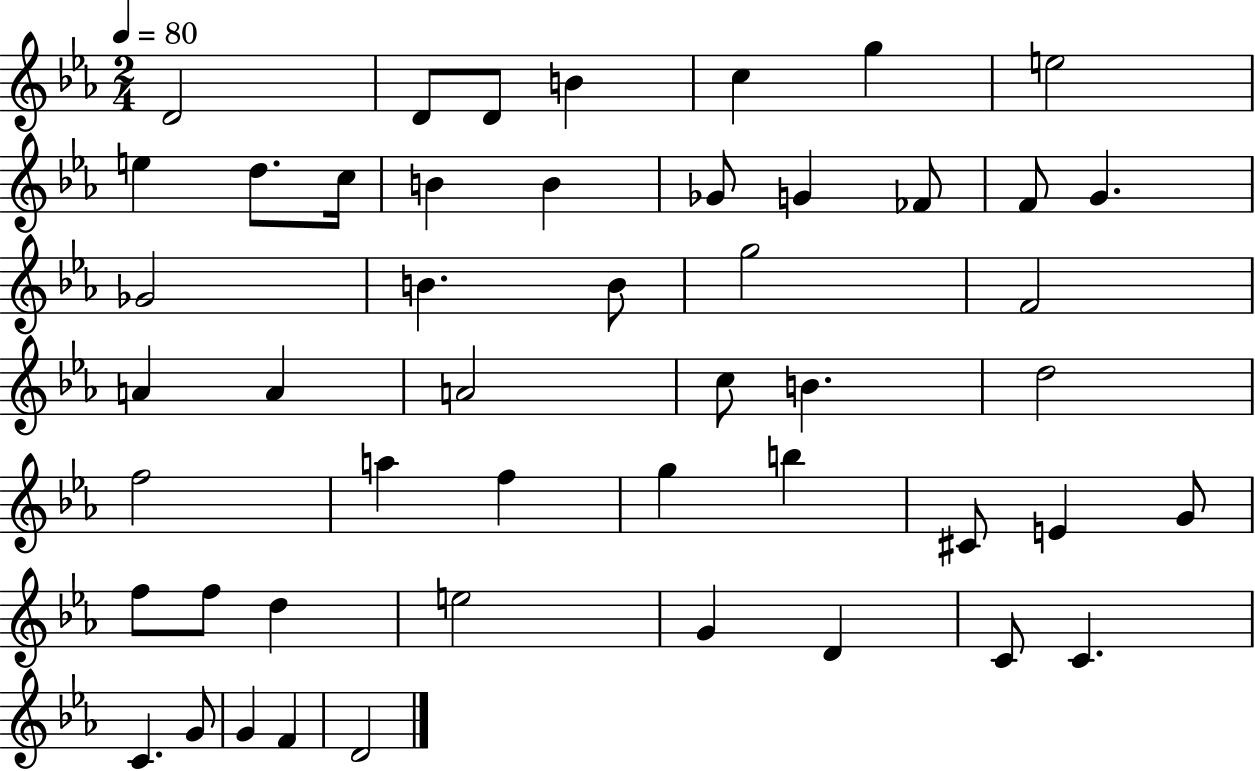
{
  \clef treble
  \numericTimeSignature
  \time 2/4
  \key ees \major
  \tempo 4 = 80
  d'2 | d'8 d'8 b'4 | c''4 g''4 | e''2 | \break e''4 d''8. c''16 | b'4 b'4 | ges'8 g'4 fes'8 | f'8 g'4. | \break ges'2 | b'4. b'8 | g''2 | f'2 | \break a'4 a'4 | a'2 | c''8 b'4. | d''2 | \break f''2 | a''4 f''4 | g''4 b''4 | cis'8 e'4 g'8 | \break f''8 f''8 d''4 | e''2 | g'4 d'4 | c'8 c'4. | \break c'4. g'8 | g'4 f'4 | d'2 | \bar "|."
}